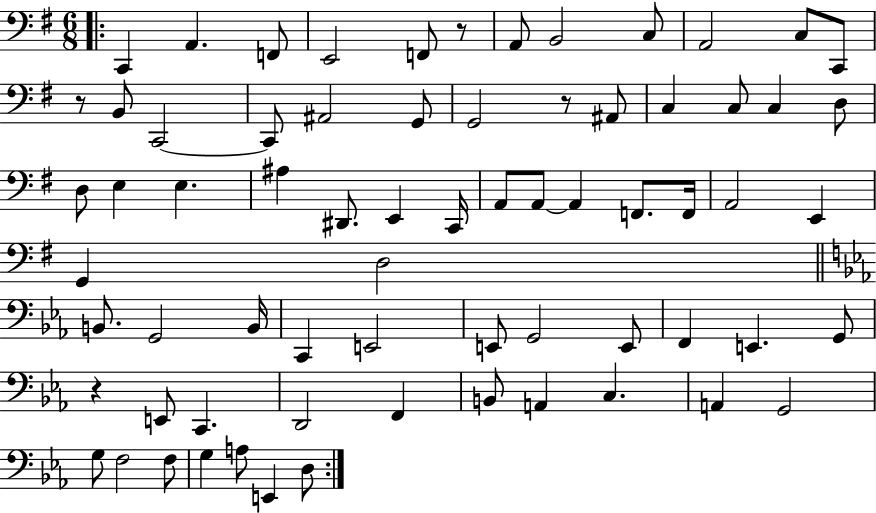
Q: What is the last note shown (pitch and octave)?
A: D3